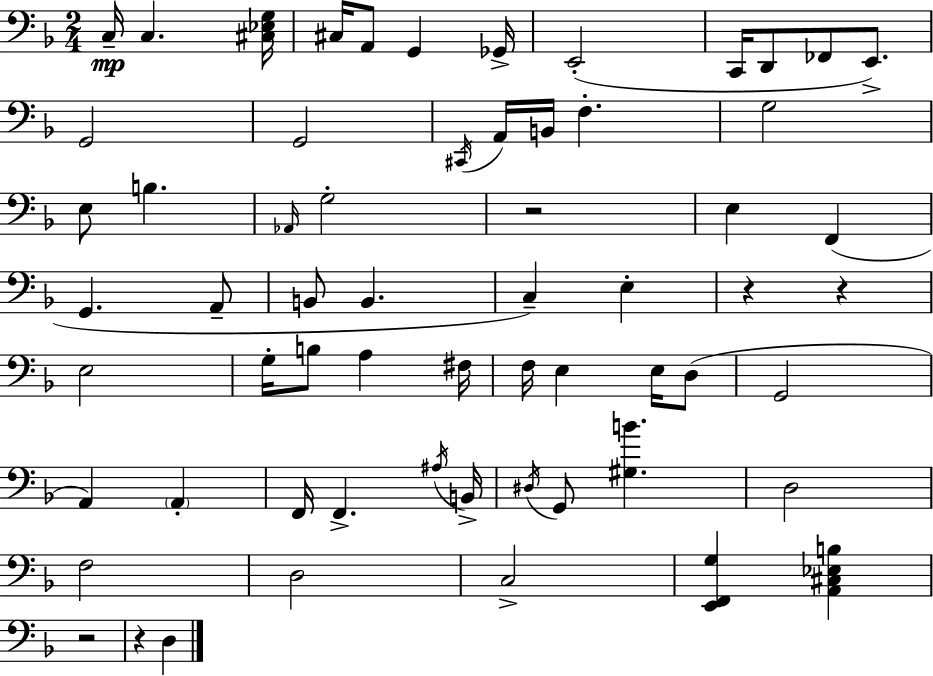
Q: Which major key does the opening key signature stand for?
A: F major